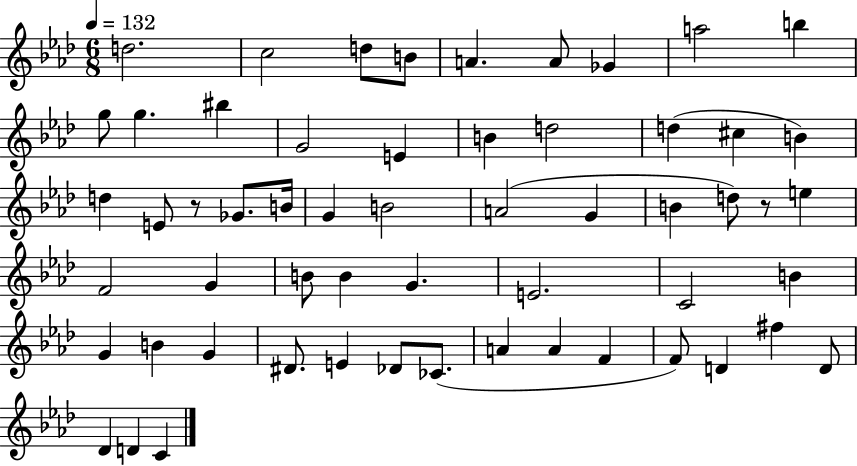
{
  \clef treble
  \numericTimeSignature
  \time 6/8
  \key aes \major
  \tempo 4 = 132
  d''2. | c''2 d''8 b'8 | a'4. a'8 ges'4 | a''2 b''4 | \break g''8 g''4. bis''4 | g'2 e'4 | b'4 d''2 | d''4( cis''4 b'4) | \break d''4 e'8 r8 ges'8. b'16 | g'4 b'2 | a'2( g'4 | b'4 d''8) r8 e''4 | \break f'2 g'4 | b'8 b'4 g'4. | e'2. | c'2 b'4 | \break g'4 b'4 g'4 | dis'8. e'4 des'8 ces'8.( | a'4 a'4 f'4 | f'8) d'4 fis''4 d'8 | \break des'4 d'4 c'4 | \bar "|."
}